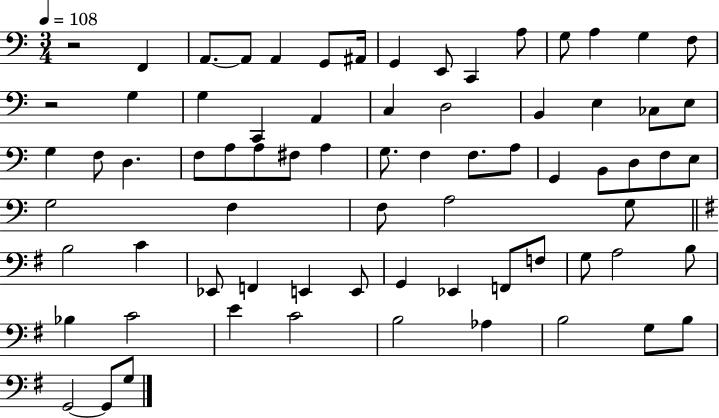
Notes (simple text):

R/h F2/q A2/e. A2/e A2/q G2/e A#2/s G2/q E2/e C2/q A3/e G3/e A3/q G3/q F3/e R/h G3/q G3/q C2/q A2/q C3/q D3/h B2/q E3/q Cb3/e E3/e G3/q F3/e D3/q. F3/e A3/e A3/e F#3/e A3/q G3/e. F3/q F3/e. A3/e G2/q B2/e D3/e F3/e E3/e G3/h F3/q F3/e A3/h G3/e B3/h C4/q Eb2/e F2/q E2/q E2/e G2/q Eb2/q F2/e F3/e G3/e A3/h B3/e Bb3/q C4/h E4/q C4/h B3/h Ab3/q B3/h G3/e B3/e G2/h G2/e G3/e